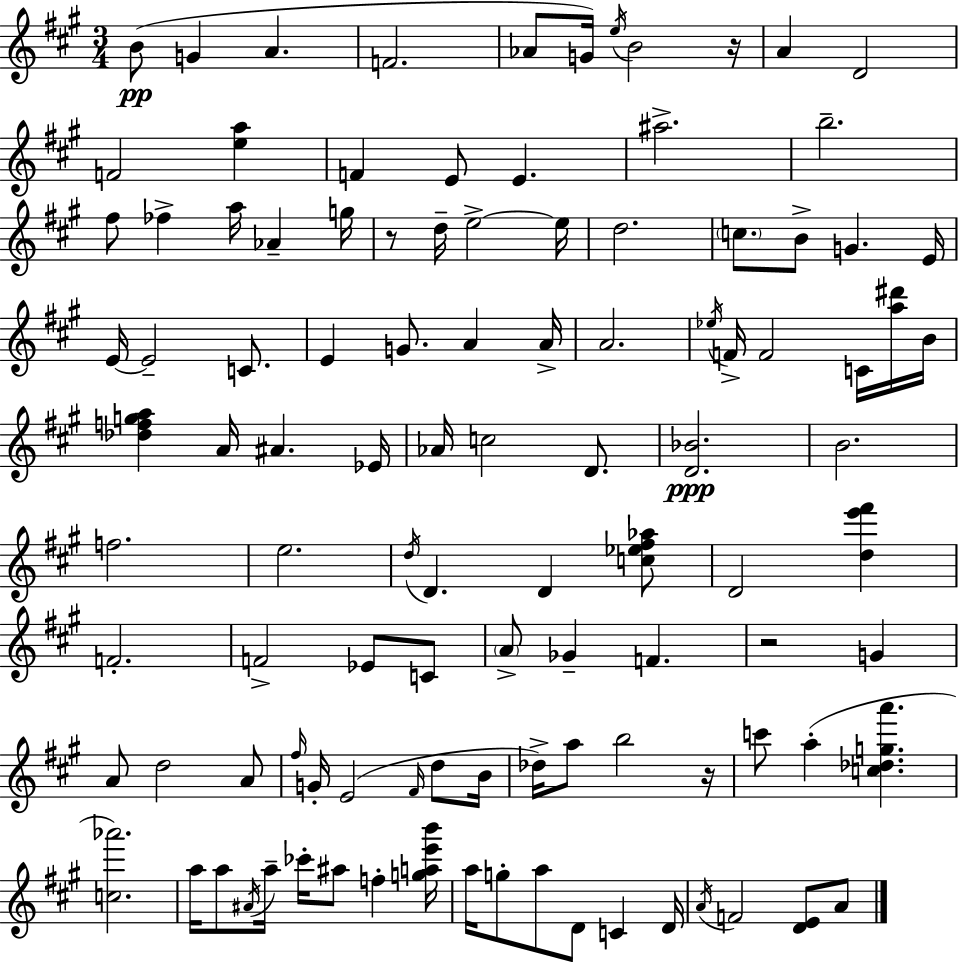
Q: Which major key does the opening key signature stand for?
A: A major